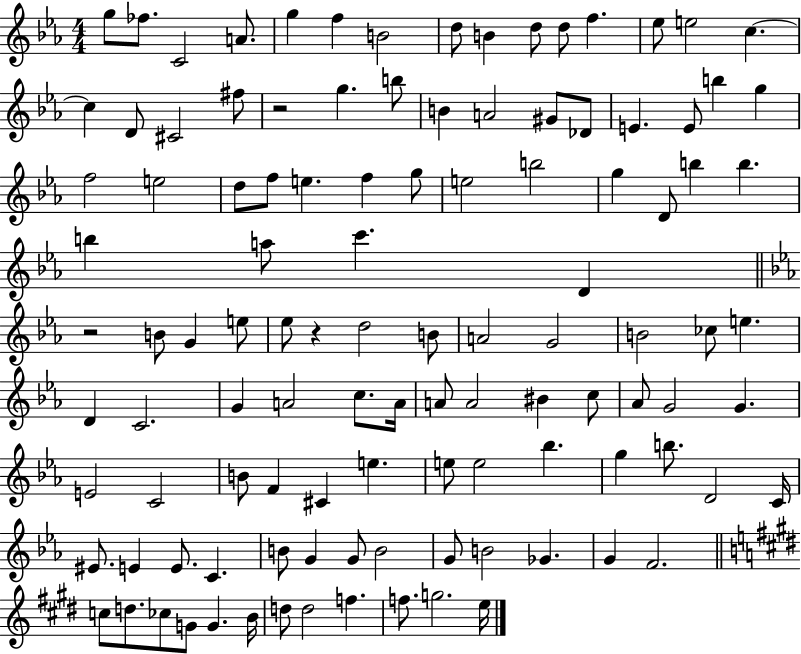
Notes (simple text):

G5/e Fb5/e. C4/h A4/e. G5/q F5/q B4/h D5/e B4/q D5/e D5/e F5/q. Eb5/e E5/h C5/q. C5/q D4/e C#4/h F#5/e R/h G5/q. B5/e B4/q A4/h G#4/e Db4/e E4/q. E4/e B5/q G5/q F5/h E5/h D5/e F5/e E5/q. F5/q G5/e E5/h B5/h G5/q D4/e B5/q B5/q. B5/q A5/e C6/q. D4/q R/h B4/e G4/q E5/e Eb5/e R/q D5/h B4/e A4/h G4/h B4/h Cb5/e E5/q. D4/q C4/h. G4/q A4/h C5/e. A4/s A4/e A4/h B#4/q C5/e Ab4/e G4/h G4/q. E4/h C4/h B4/e F4/q C#4/q E5/q. E5/e E5/h Bb5/q. G5/q B5/e. D4/h C4/s E#4/e. E4/q E4/e. C4/q. B4/e G4/q G4/e B4/h G4/e B4/h Gb4/q. G4/q F4/h. C5/e D5/e. Cb5/e G4/e G4/q. B4/s D5/e D5/h F5/q. F5/e. G5/h. E5/s